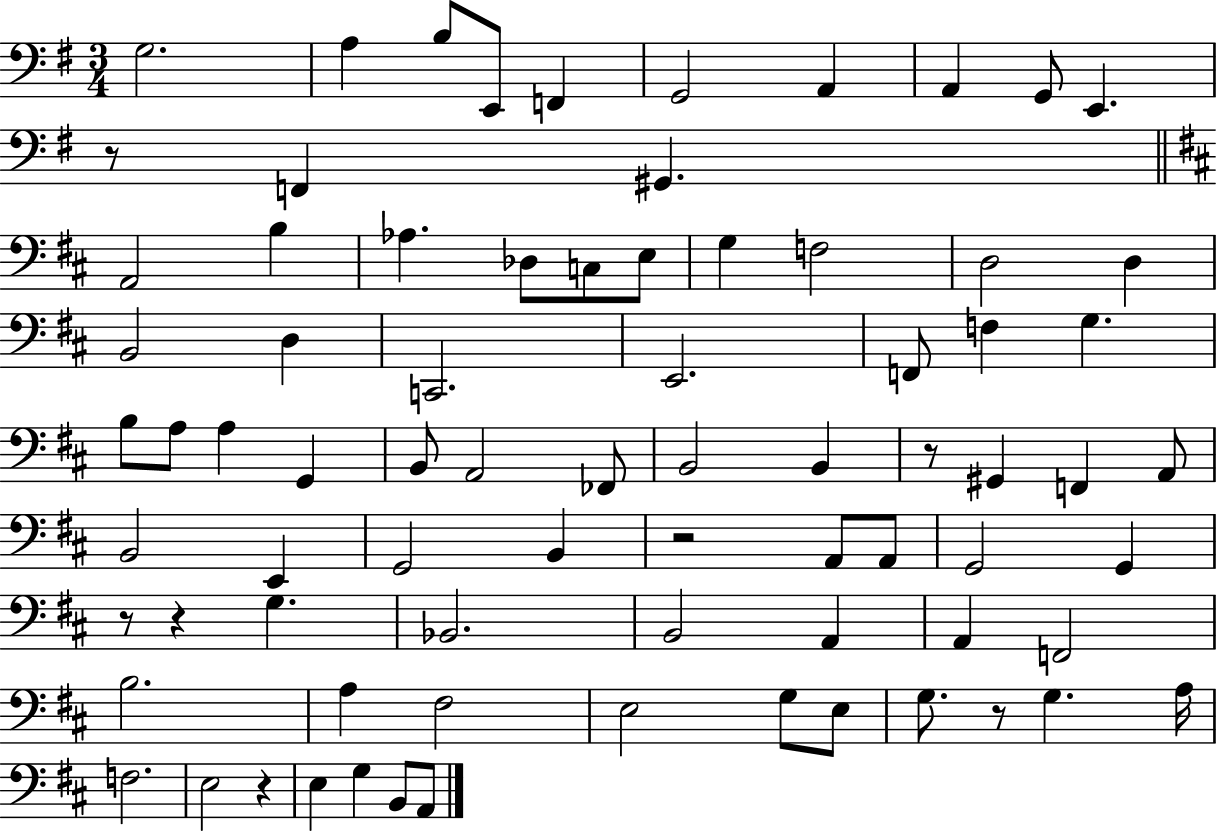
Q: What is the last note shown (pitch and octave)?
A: A2